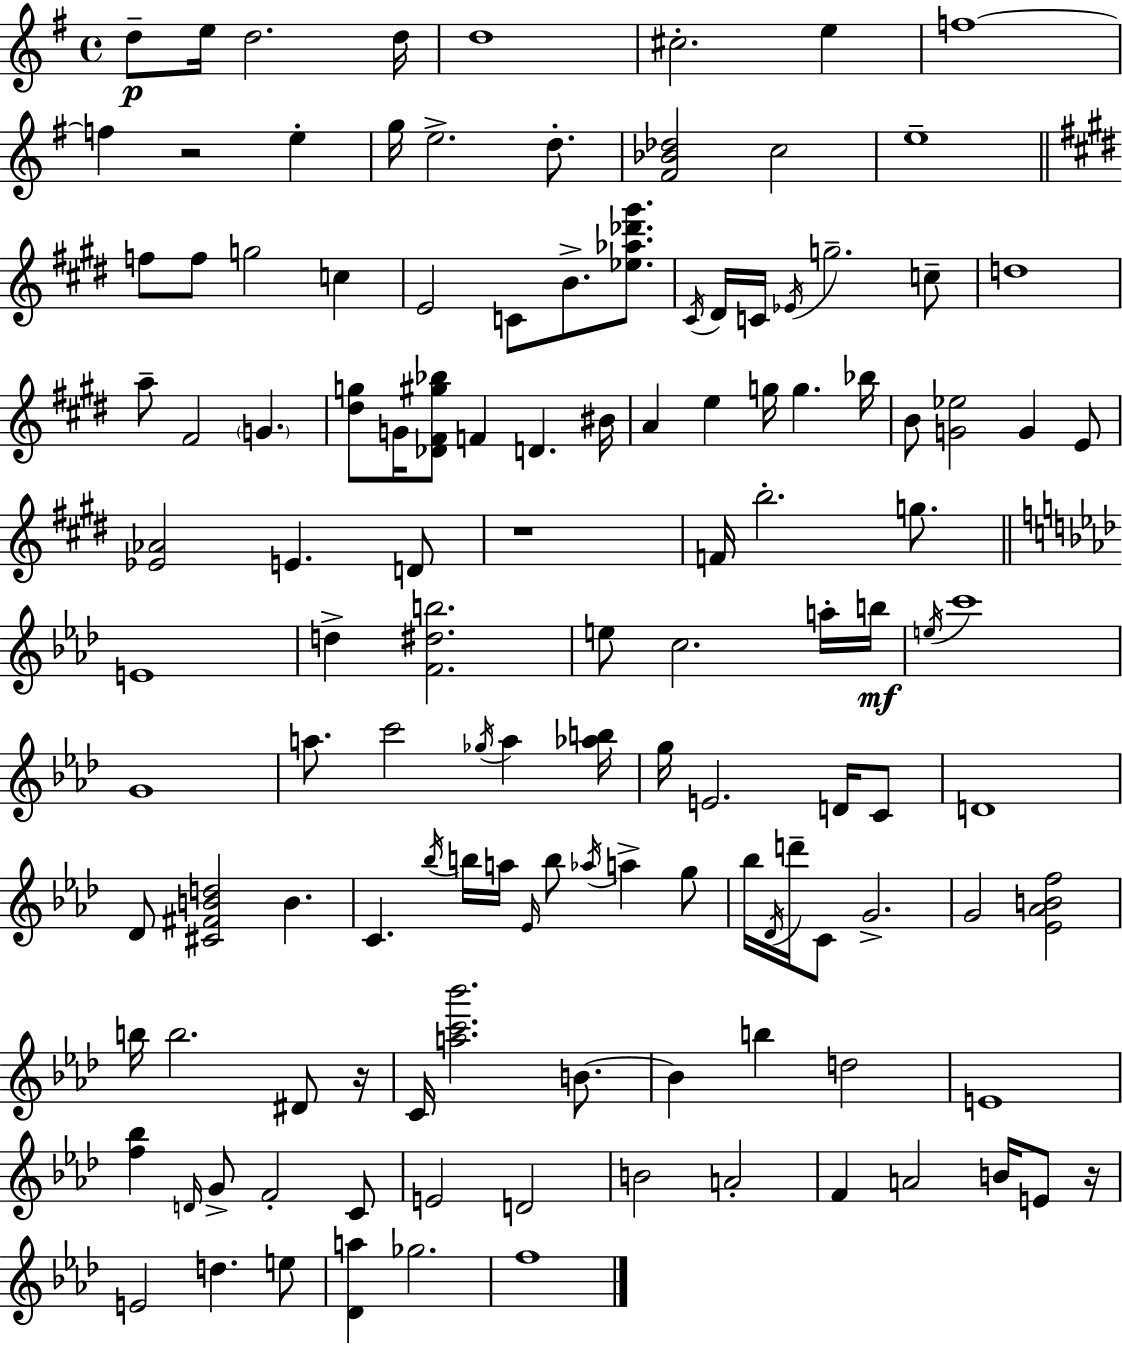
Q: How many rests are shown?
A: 4